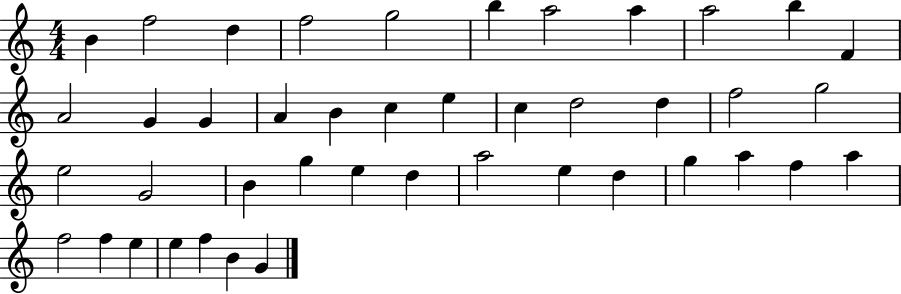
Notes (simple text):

B4/q F5/h D5/q F5/h G5/h B5/q A5/h A5/q A5/h B5/q F4/q A4/h G4/q G4/q A4/q B4/q C5/q E5/q C5/q D5/h D5/q F5/h G5/h E5/h G4/h B4/q G5/q E5/q D5/q A5/h E5/q D5/q G5/q A5/q F5/q A5/q F5/h F5/q E5/q E5/q F5/q B4/q G4/q